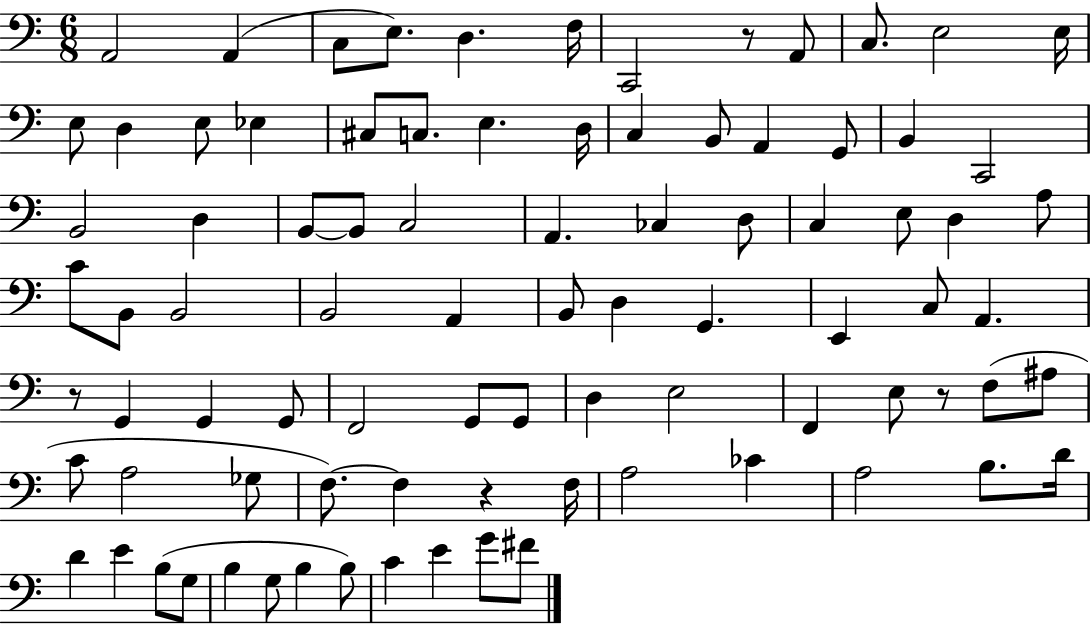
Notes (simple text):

A2/h A2/q C3/e E3/e. D3/q. F3/s C2/h R/e A2/e C3/e. E3/h E3/s E3/e D3/q E3/e Eb3/q C#3/e C3/e. E3/q. D3/s C3/q B2/e A2/q G2/e B2/q C2/h B2/h D3/q B2/e B2/e C3/h A2/q. Cb3/q D3/e C3/q E3/e D3/q A3/e C4/e B2/e B2/h B2/h A2/q B2/e D3/q G2/q. E2/q C3/e A2/q. R/e G2/q G2/q G2/e F2/h G2/e G2/e D3/q E3/h F2/q E3/e R/e F3/e A#3/e C4/e A3/h Gb3/e F3/e. F3/q R/q F3/s A3/h Cb4/q A3/h B3/e. D4/s D4/q E4/q B3/e G3/e B3/q G3/e B3/q B3/e C4/q E4/q G4/e F#4/e